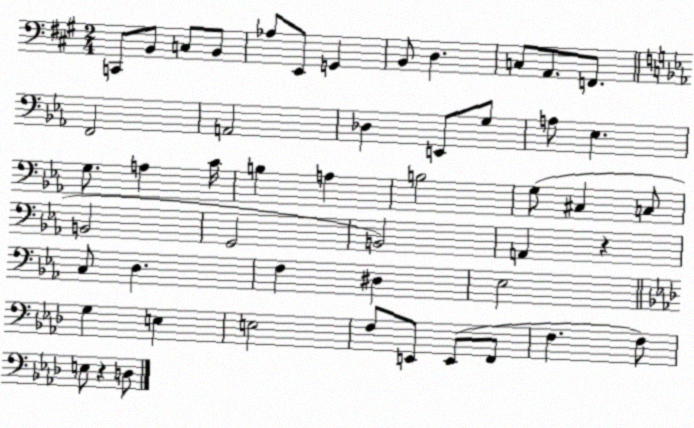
X:1
T:
M:2/4
L:1/8
K:A clef=bass
=C,, B,, =C, B,, | _A, E,, =G,,2 | B,, D,3 | =C, A,,3/2 =F,,3/2 ||
K:Eb clef=bass
F,,4 | =A,,4 | _D,2 =E,, G, | =A, E,3 |
G,3/2 =A,2 C/2 | =B,2 =A,2 | =B,4 | (G, ^C,2 =C, |
=B,,4 | G,,4 | =B,,4) | =A,,2 z2 |
C, D,3 | F,2 ^D,2 | E,4 ||
K:Fm clef=bass
G,2 =E,2 | =E,4 | F, =E,, (=E,, F,, | F,3 F,) |
=E, z2 =D, |]